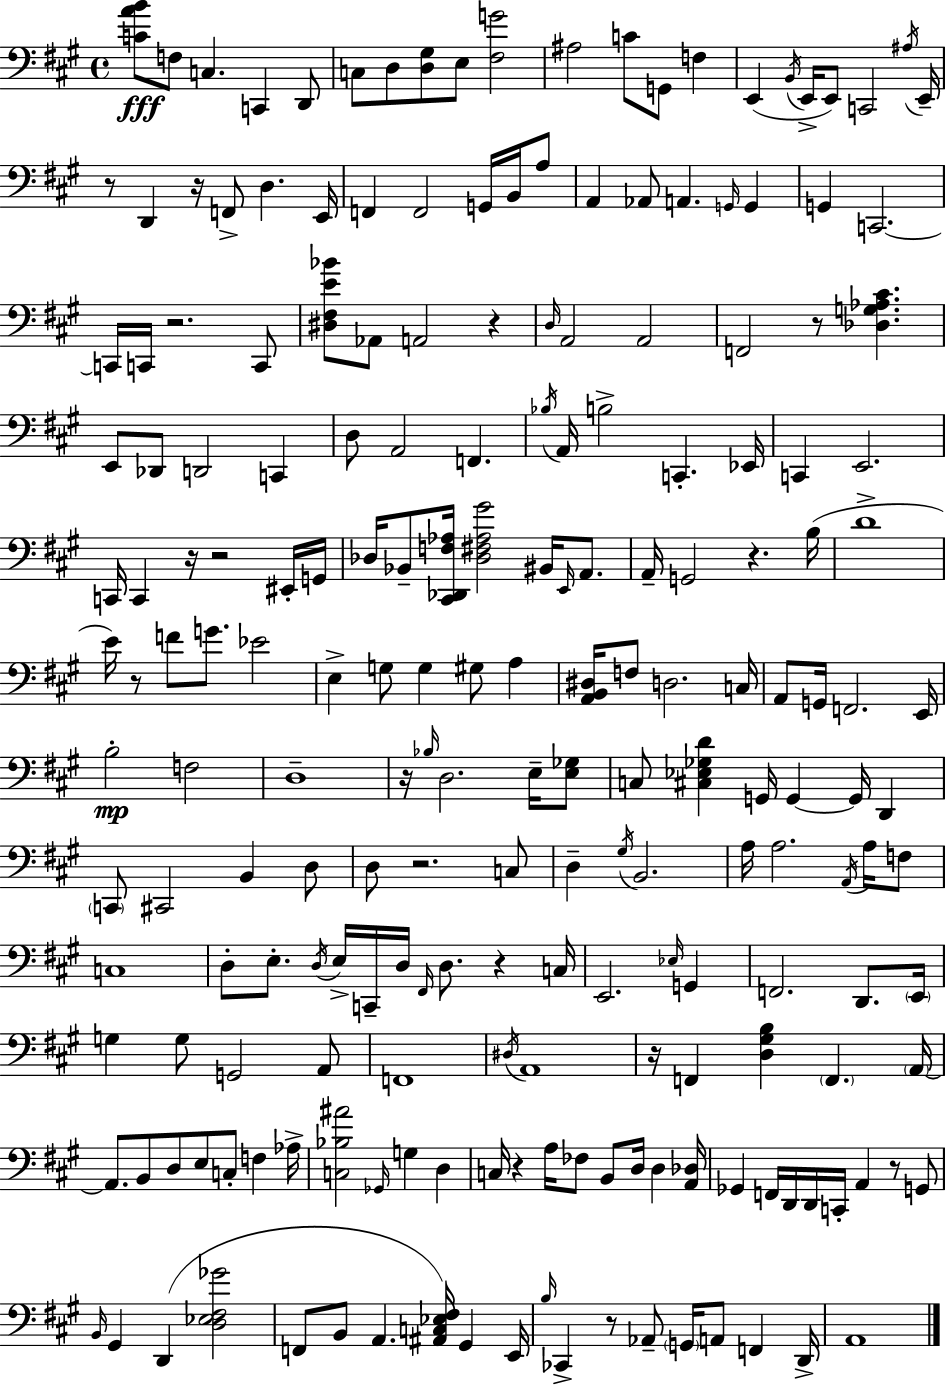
[C4,A4,B4]/e F3/e C3/q. C2/q D2/e C3/e D3/e [D3,G#3]/e E3/e [F#3,G4]/h A#3/h C4/e G2/e F3/q E2/q {B2/s} E2/s E2/e C2/h {A#3/s} E2/s R/e D2/q R/s F2/e D3/q. E2/s F2/q F2/h G2/s B2/s A3/e A2/q Ab2/e A2/q. {G2/s} G2/q G2/q C2/h. C2/s C2/s R/h. C2/e [D#3,F#3,E4,Bb4]/e Ab2/e A2/h R/q {D3/s} A2/h A2/h F2/h R/e [Db3,G3,Ab3,C#4]/q. E2/e Db2/e D2/h C2/q D3/e A2/h F2/q. {Bb3/s} A2/s B3/h C2/q. Eb2/s C2/q E2/h. C2/s C2/q R/s R/h E#2/s G2/s Db3/s Bb2/e [C#2,Db2,F3,Ab3]/s [Db3,F#3,Ab3,G#4]/h B#2/s {E2/s} A2/e. A2/s G2/h R/q. B3/s D4/w E4/s R/e F4/e G4/e. Eb4/h E3/q G3/e G3/q G#3/e A3/q [A2,B2,D#3]/s F3/e D3/h. C3/s A2/e G2/s F2/h. E2/s B3/h F3/h D3/w R/s {Bb3/s} D3/h. E3/s [E3,Gb3]/e C3/e [C#3,Eb3,Gb3,D4]/q G2/s G2/q G2/s D2/q C2/e C#2/h B2/q D3/e D3/e R/h. C3/e D3/q {G#3/s} B2/h. A3/s A3/h. {A2/s} A3/s F3/e C3/w D3/e E3/e. {D3/s} E3/s C2/s D3/s {F#2/s} D3/e. R/q C3/s E2/h. {Eb3/s} G2/q F2/h. D2/e. E2/s G3/q G3/e G2/h A2/e F2/w {D#3/s} A2/w R/s F2/q [D3,G#3,B3]/q F2/q. A2/s A2/e. B2/e D3/e E3/e C3/e F3/q Ab3/s [C3,Bb3,A#4]/h {Gb2/s} G3/q D3/q C3/s R/q A3/s Fb3/e B2/e D3/s D3/q [A2,Db3]/s Gb2/q F2/s D2/s D2/s C2/s A2/q R/e G2/e {B2/s} G#2/q D2/q [D3,Eb3,F#3,Gb4]/h F2/e B2/e A2/q. [A#2,C3,Eb3,F#3]/s G#2/q E2/s {B3/s} Cb2/q R/e Ab2/e G2/s A2/e F2/q D2/s A2/w